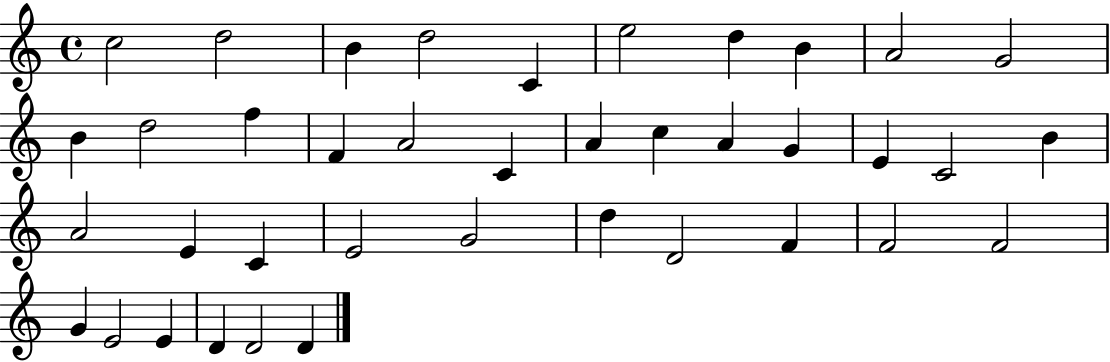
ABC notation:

X:1
T:
M:C
L:1/8
K:C
c4 d4 | B2 d4 C2 | e4 d2 B2 | A4 G4 |
B2 d4 f2 | F2 A4 C2 | A2 c2 A2 G2 | E2 C4 B2 |
A4 E2 C2 | E4 G4 | d2 D4 F2 | F4 F4 |
G2 E4 E2 | D2 D4 D2 |]